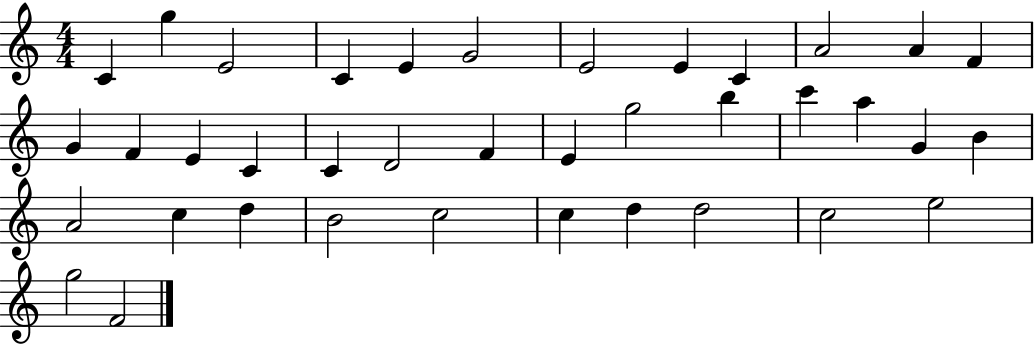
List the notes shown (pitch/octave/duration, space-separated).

C4/q G5/q E4/h C4/q E4/q G4/h E4/h E4/q C4/q A4/h A4/q F4/q G4/q F4/q E4/q C4/q C4/q D4/h F4/q E4/q G5/h B5/q C6/q A5/q G4/q B4/q A4/h C5/q D5/q B4/h C5/h C5/q D5/q D5/h C5/h E5/h G5/h F4/h